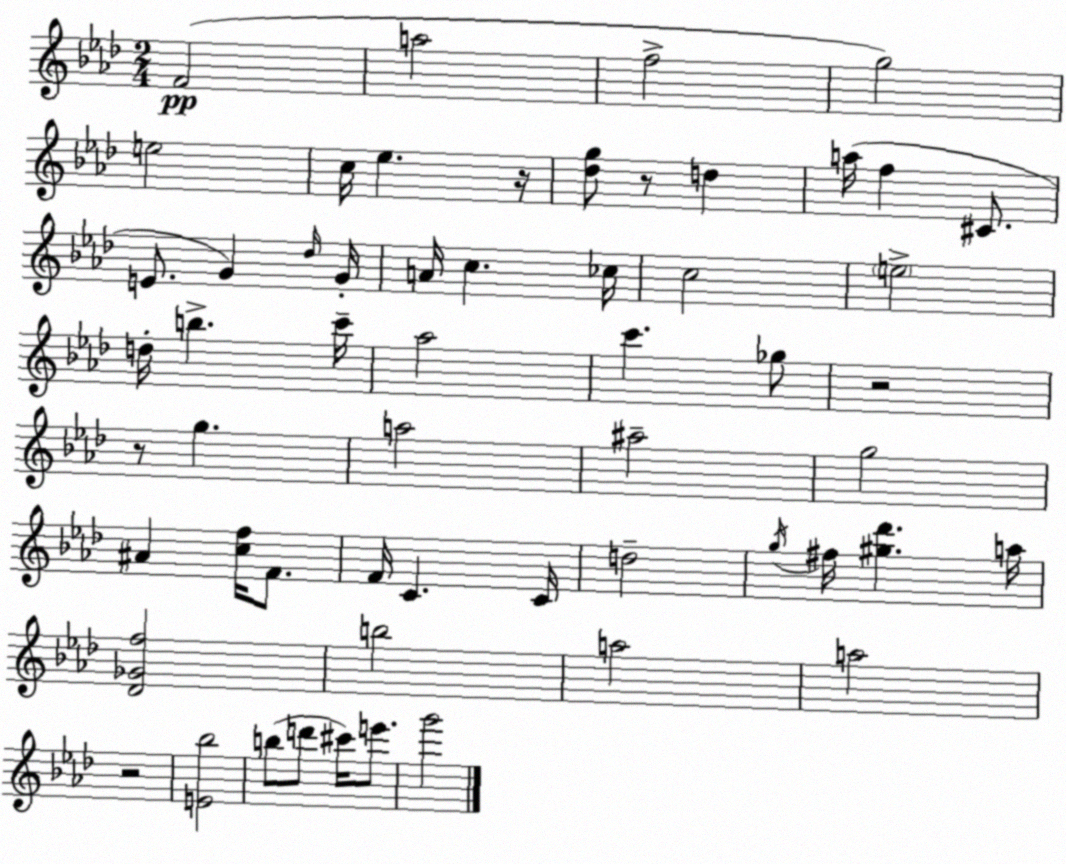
X:1
T:
M:2/4
L:1/8
K:Ab
(!pp!F4 | =a4 | !accent!f4 | g4) |
=e4 | c/2 e3 z/2 | [dg] z =d2 | (=a/2 f2 ^C3/2 |
=E3/2 G2) {d/2} .G/2 | =A/2 c3 _c/2 | c4 | !accent!=e4 |
.=d/2 !accent!=b3 !tenuto!c'/2 | a4 | c'3 _g | z4 |
z g3 | =a4 | !tenuto!^a4 | g4 |
^A2 [cf]/2 F3/2 | F/2 C3 C/2 | !tenuto!=d4 | {/g/2} ^f/2 [^gd']3 =a/2 |
[D_Gf]4 | =b4 | =a4 | =a4 |
z4 | [=Eb]4 | (=b =d' ^c'/2) =e'3/2 | g'4 |]